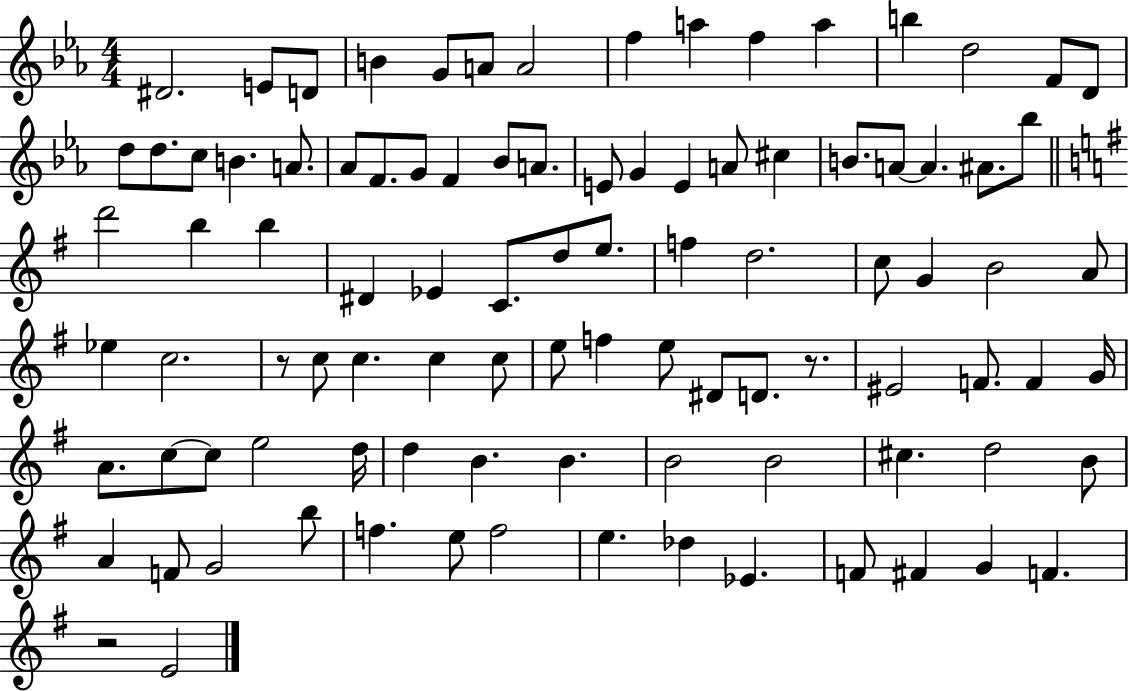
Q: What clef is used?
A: treble